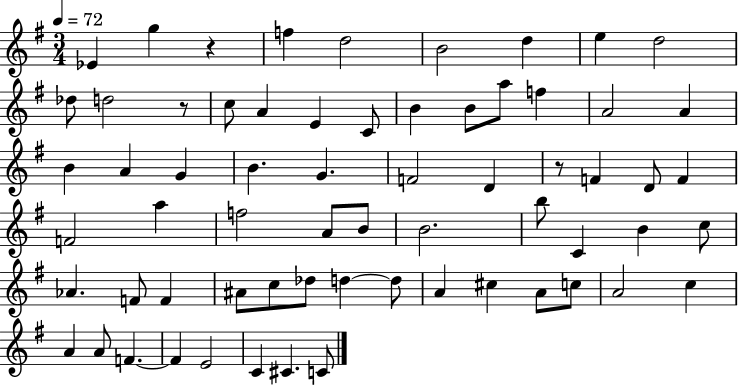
Eb4/q G5/q R/q F5/q D5/h B4/h D5/q E5/q D5/h Db5/e D5/h R/e C5/e A4/q E4/q C4/e B4/q B4/e A5/e F5/q A4/h A4/q B4/q A4/q G4/q B4/q. G4/q. F4/h D4/q R/e F4/q D4/e F4/q F4/h A5/q F5/h A4/e B4/e B4/h. B5/e C4/q B4/q C5/e Ab4/q. F4/e F4/q A#4/e C5/e Db5/e D5/q D5/e A4/q C#5/q A4/e C5/e A4/h C5/q A4/q A4/e F4/q. F4/q E4/h C4/q C#4/q. C4/e